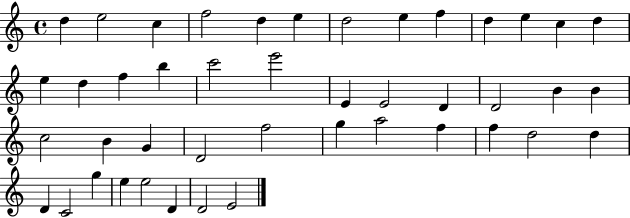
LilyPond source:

{
  \clef treble
  \time 4/4
  \defaultTimeSignature
  \key c \major
  d''4 e''2 c''4 | f''2 d''4 e''4 | d''2 e''4 f''4 | d''4 e''4 c''4 d''4 | \break e''4 d''4 f''4 b''4 | c'''2 e'''2 | e'4 e'2 d'4 | d'2 b'4 b'4 | \break c''2 b'4 g'4 | d'2 f''2 | g''4 a''2 f''4 | f''4 d''2 d''4 | \break d'4 c'2 g''4 | e''4 e''2 d'4 | d'2 e'2 | \bar "|."
}